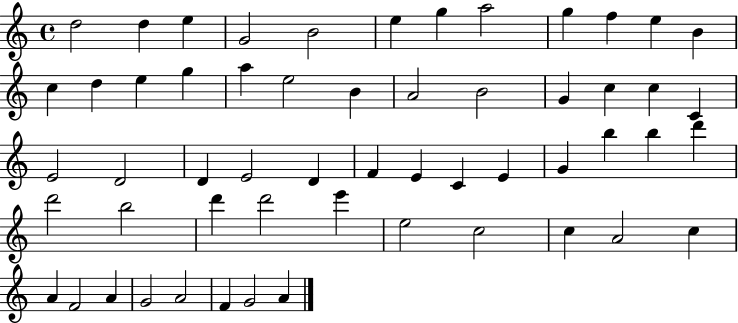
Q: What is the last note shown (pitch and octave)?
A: A4